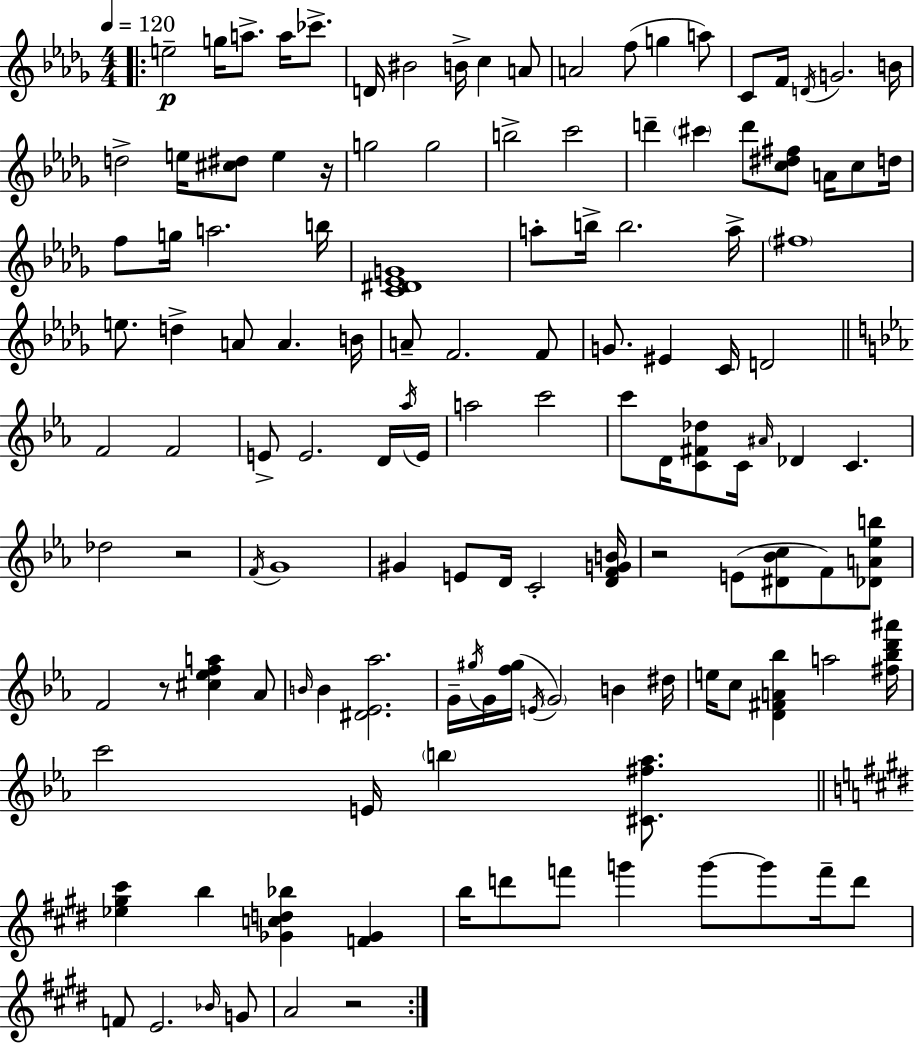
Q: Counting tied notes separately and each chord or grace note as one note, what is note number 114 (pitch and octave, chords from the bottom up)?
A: F6